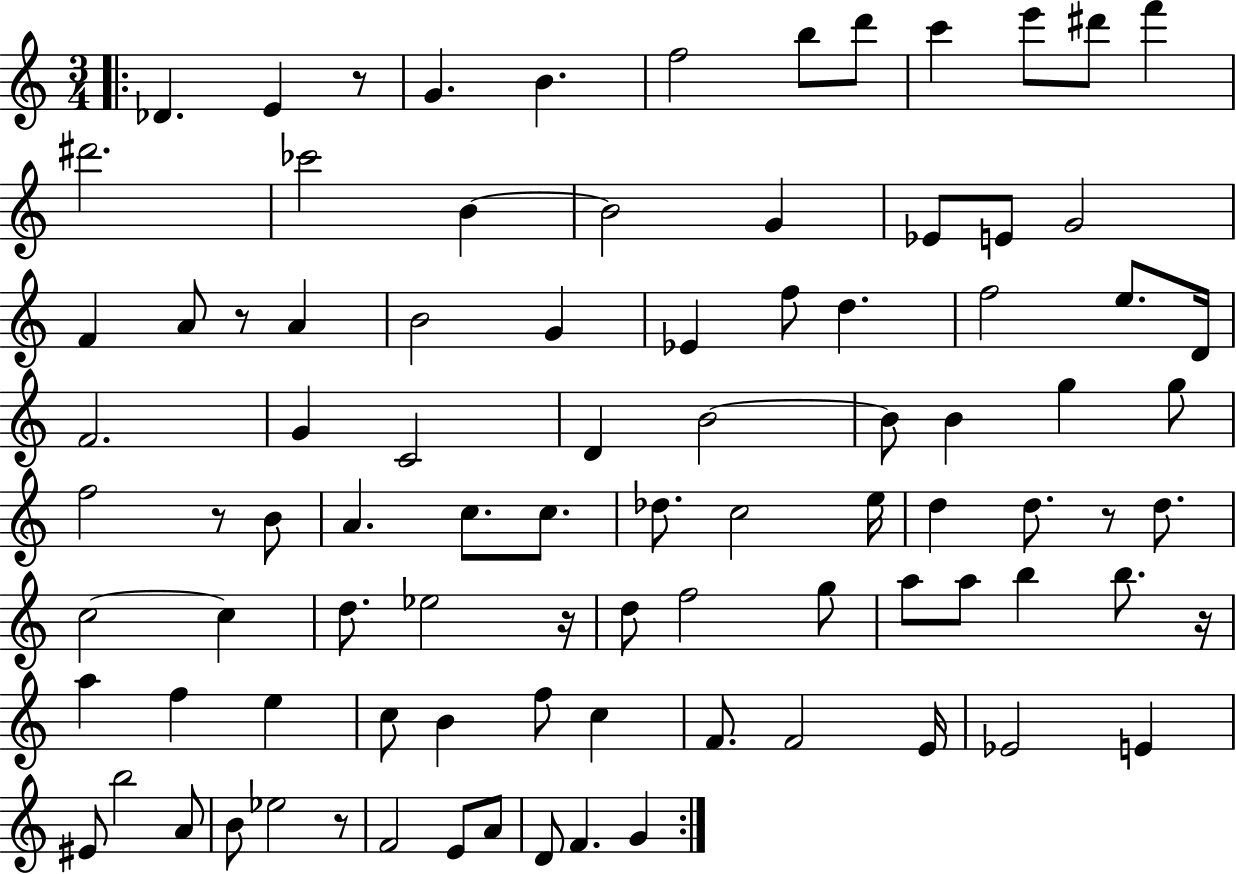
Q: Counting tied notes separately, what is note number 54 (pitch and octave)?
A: Eb5